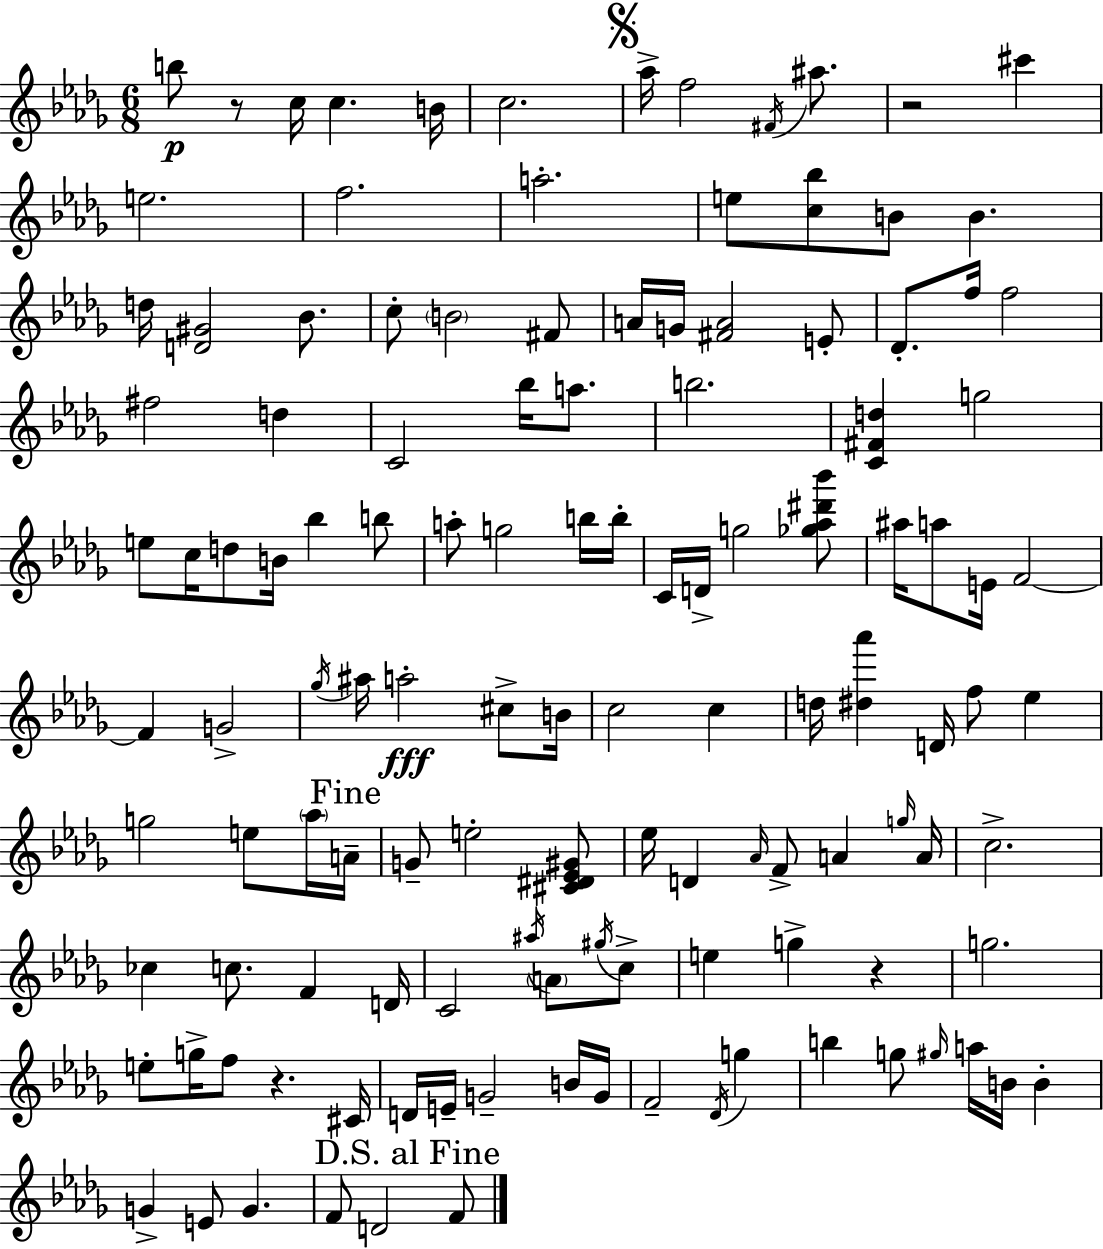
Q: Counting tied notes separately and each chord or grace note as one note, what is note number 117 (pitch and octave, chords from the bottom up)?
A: E4